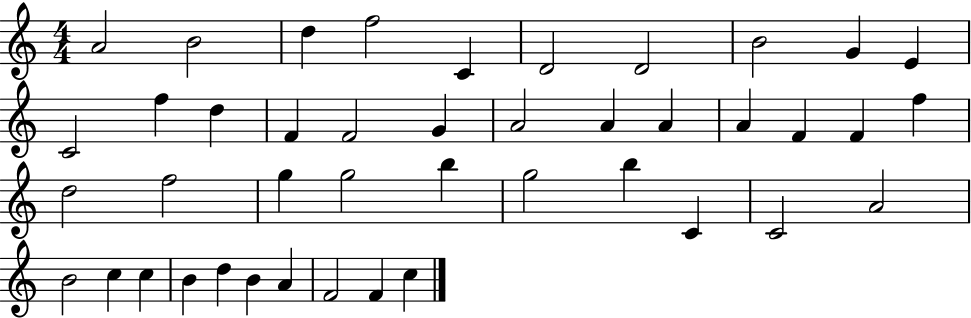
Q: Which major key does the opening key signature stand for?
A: C major